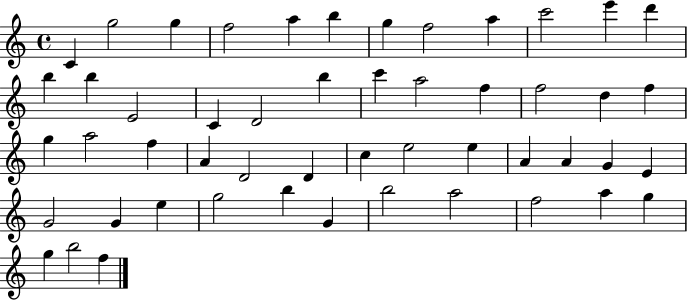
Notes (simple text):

C4/q G5/h G5/q F5/h A5/q B5/q G5/q F5/h A5/q C6/h E6/q D6/q B5/q B5/q E4/h C4/q D4/h B5/q C6/q A5/h F5/q F5/h D5/q F5/q G5/q A5/h F5/q A4/q D4/h D4/q C5/q E5/h E5/q A4/q A4/q G4/q E4/q G4/h G4/q E5/q G5/h B5/q G4/q B5/h A5/h F5/h A5/q G5/q G5/q B5/h F5/q